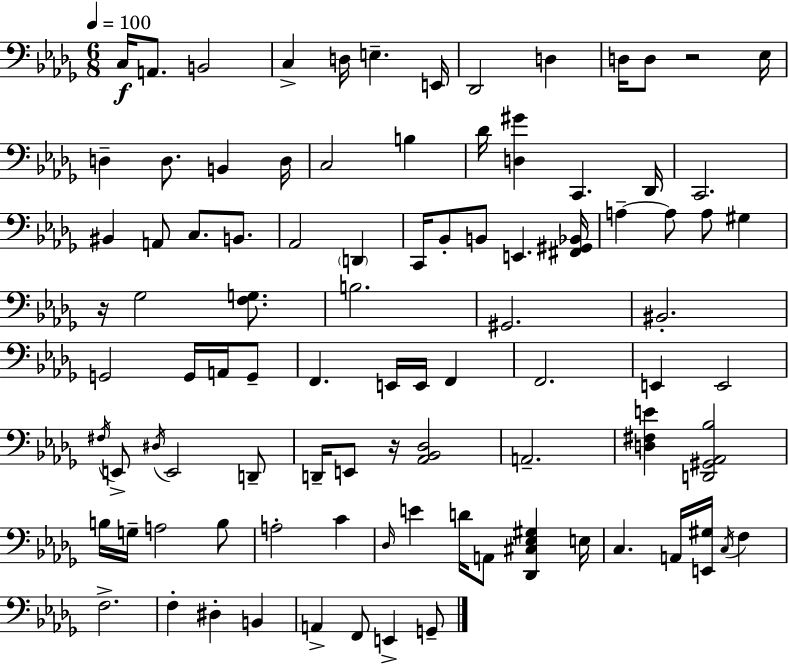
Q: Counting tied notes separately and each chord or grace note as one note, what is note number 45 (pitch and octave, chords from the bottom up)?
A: G2